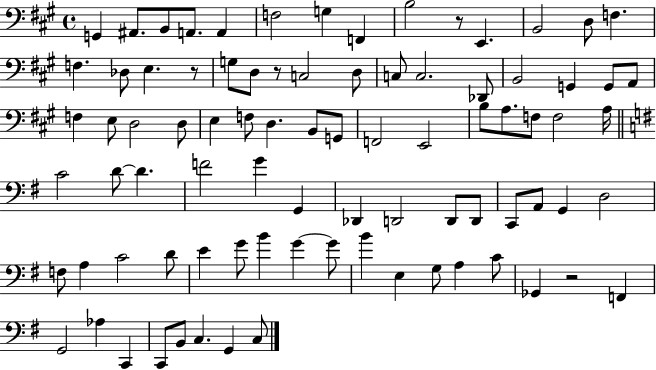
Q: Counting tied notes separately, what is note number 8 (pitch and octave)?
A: F2